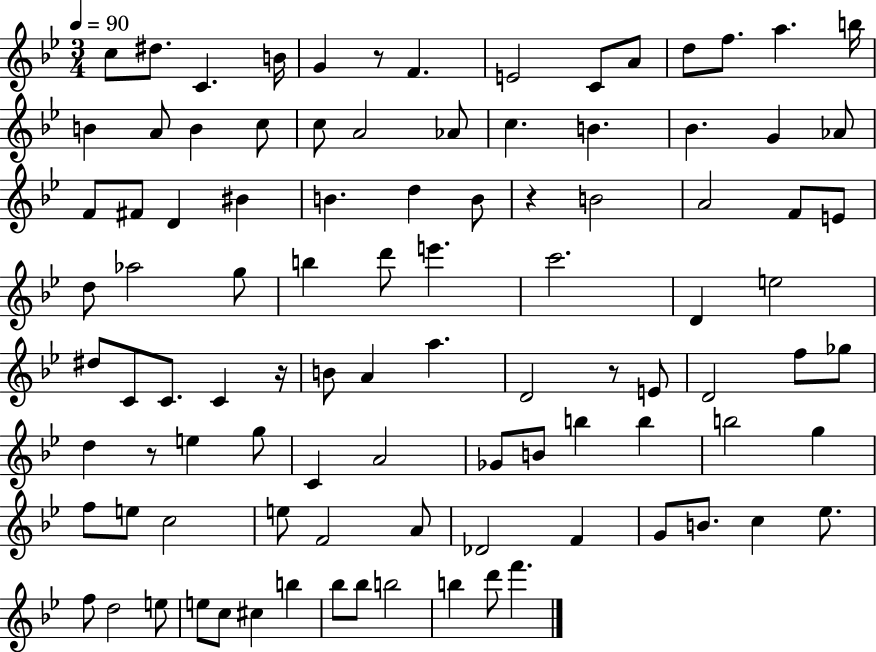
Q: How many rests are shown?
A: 5